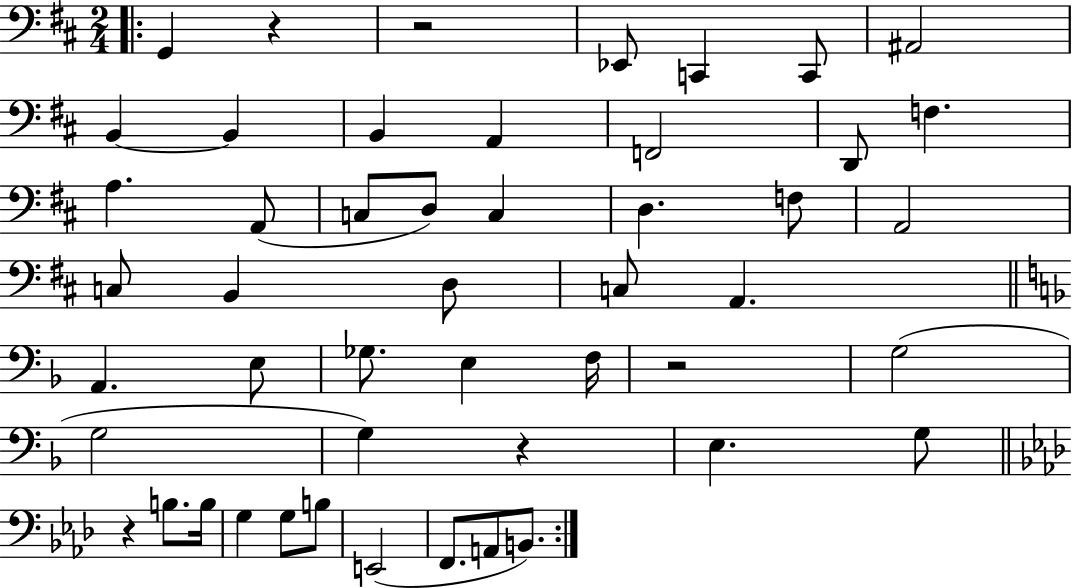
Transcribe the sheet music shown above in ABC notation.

X:1
T:
M:2/4
L:1/8
K:D clef=bass
|: G,,2 z2 | z4 | _E,, =C,,2 =C,, | ^A,,4 |
B,,2- B,,2 | B,,2 A,,2 | =F,,4 | D,, =F,3 |
A,3 (A,, | =C, D,) =C,2 | D,3 =F, | A,,4 |
=C, B,,2 D, | =C, A,,3 ||
K:F clef=bass
A,,3 E, | _G,3/2 E,2 F,/2 | z4 | (G,4 |
G,4 | G,2) z2 | E,3 G, ||
K:Fm clef=bass
z2 =B,3/2 =B,/2 | G,2 G, =B, | (=E,,4 | F,,3/2 =A,, =B,,3/2) :|